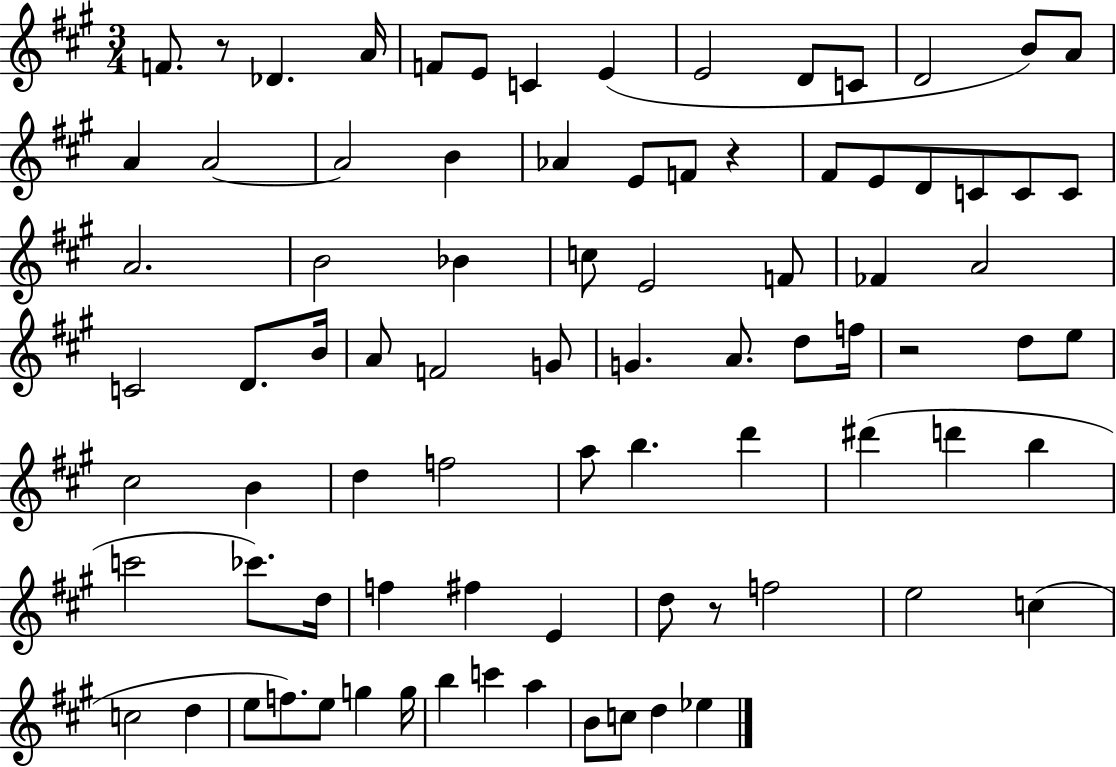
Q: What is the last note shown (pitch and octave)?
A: Eb5